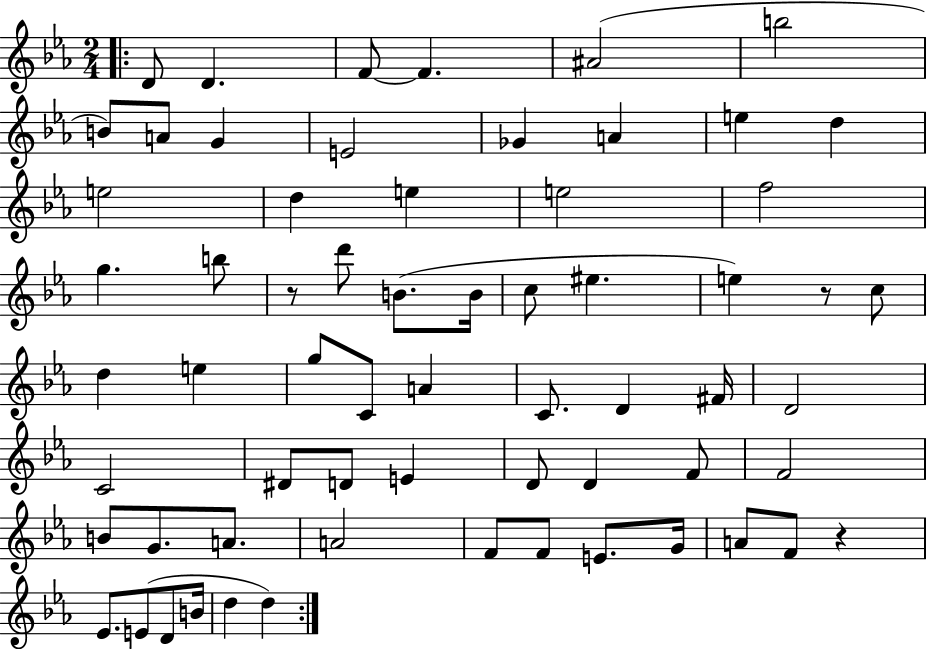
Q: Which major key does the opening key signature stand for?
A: Eb major